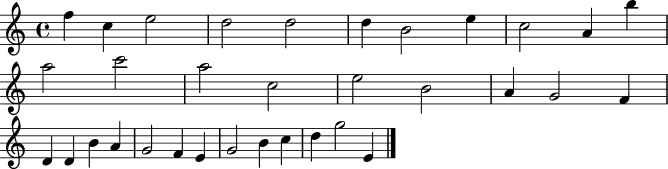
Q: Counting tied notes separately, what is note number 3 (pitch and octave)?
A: E5